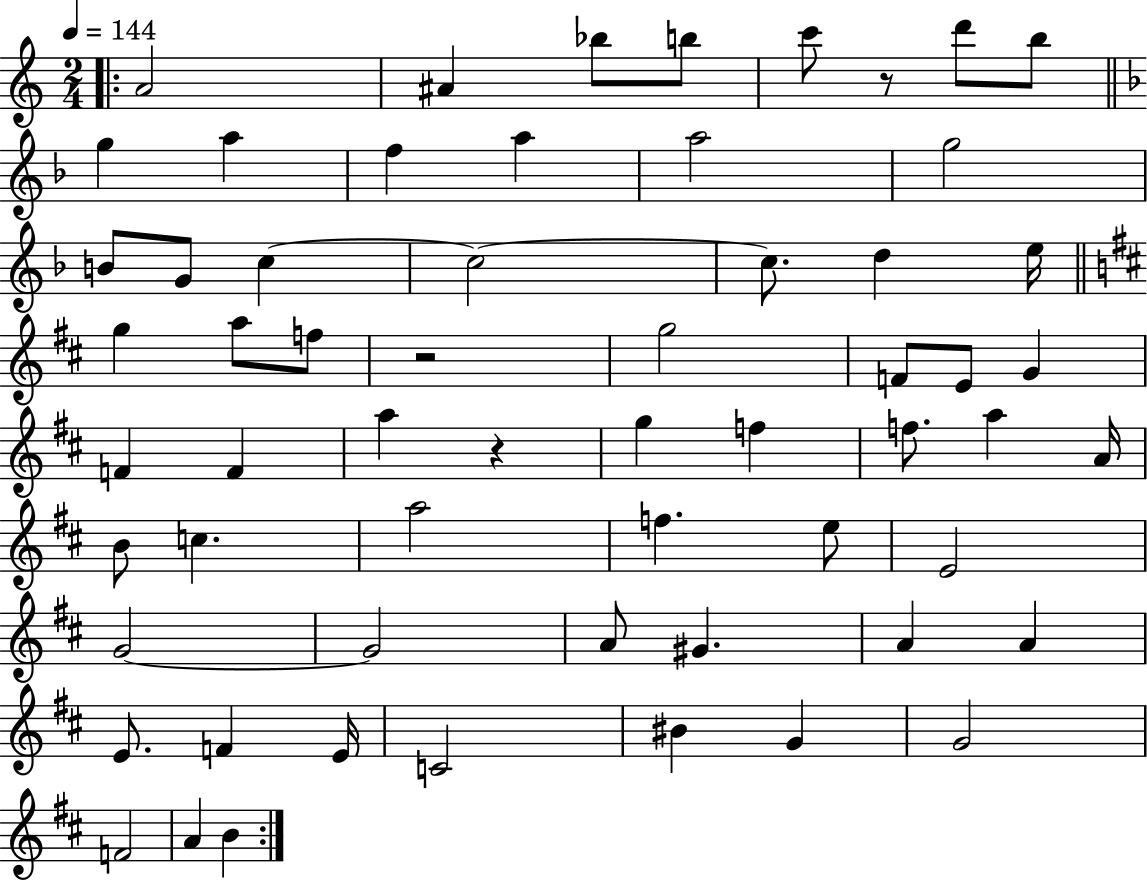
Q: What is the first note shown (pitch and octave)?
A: A4